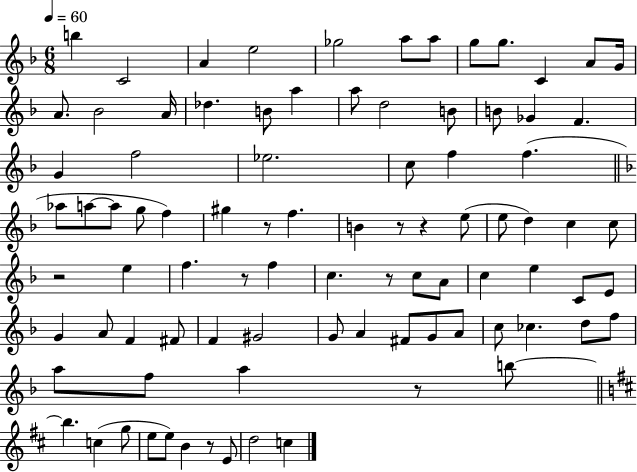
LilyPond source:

{
  \clef treble
  \numericTimeSignature
  \time 6/8
  \key f \major
  \tempo 4 = 60
  b''4 c'2 | a'4 e''2 | ges''2 a''8 a''8 | g''8 g''8. c'4 a'8 g'16 | \break a'8. bes'2 a'16 | des''4. b'8 a''4 | a''8 d''2 b'8 | b'8 ges'4 f'4. | \break g'4 f''2 | ees''2. | c''8 f''4 f''4.( | \bar "||" \break \key d \minor aes''8 a''8~ a''8 g''8 f''4) | gis''4 r8 f''4. | b'4 r8 r4 e''8( | e''8 d''4) c''4 c''8 | \break r2 e''4 | f''4. r8 f''4 | c''4. r8 c''8 a'8 | c''4 e''4 c'8 e'8 | \break g'4 a'8 f'4 fis'8 | f'4 gis'2 | g'8 a'4 fis'8 g'8 a'8 | c''8 ces''4. d''8 f''8 | \break a''8 f''8 a''4 r8 b''8~ | \bar "||" \break \key d \major b''4. c''4( g''8 | e''8 e''8) b'4 r8 e'8 | d''2 c''4 | \bar "|."
}